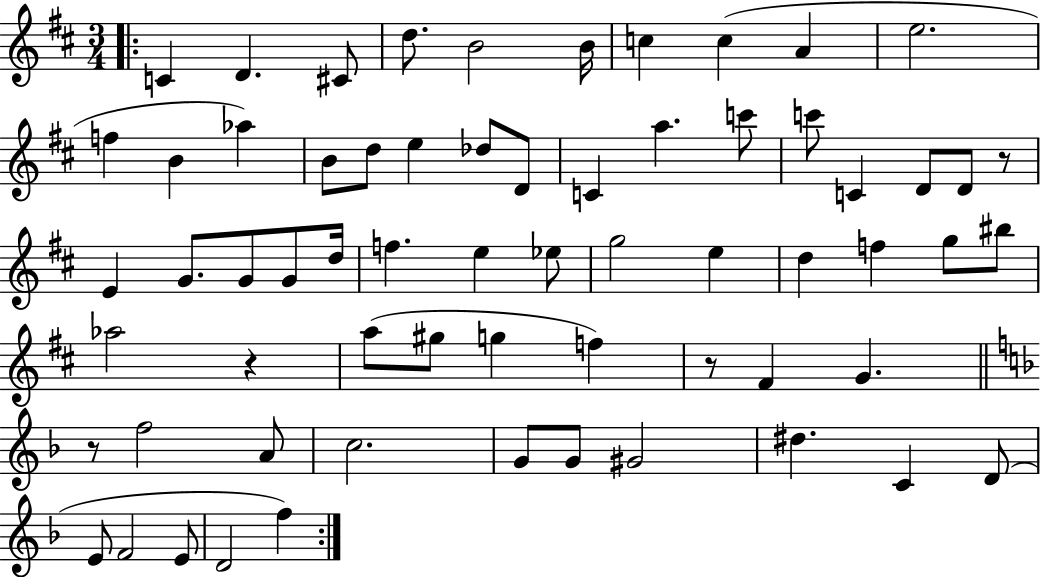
C4/q D4/q. C#4/e D5/e. B4/h B4/s C5/q C5/q A4/q E5/h. F5/q B4/q Ab5/q B4/e D5/e E5/q Db5/e D4/e C4/q A5/q. C6/e C6/e C4/q D4/e D4/e R/e E4/q G4/e. G4/e G4/e D5/s F5/q. E5/q Eb5/e G5/h E5/q D5/q F5/q G5/e B#5/e Ab5/h R/q A5/e G#5/e G5/q F5/q R/e F#4/q G4/q. R/e F5/h A4/e C5/h. G4/e G4/e G#4/h D#5/q. C4/q D4/e E4/e F4/h E4/e D4/h F5/q